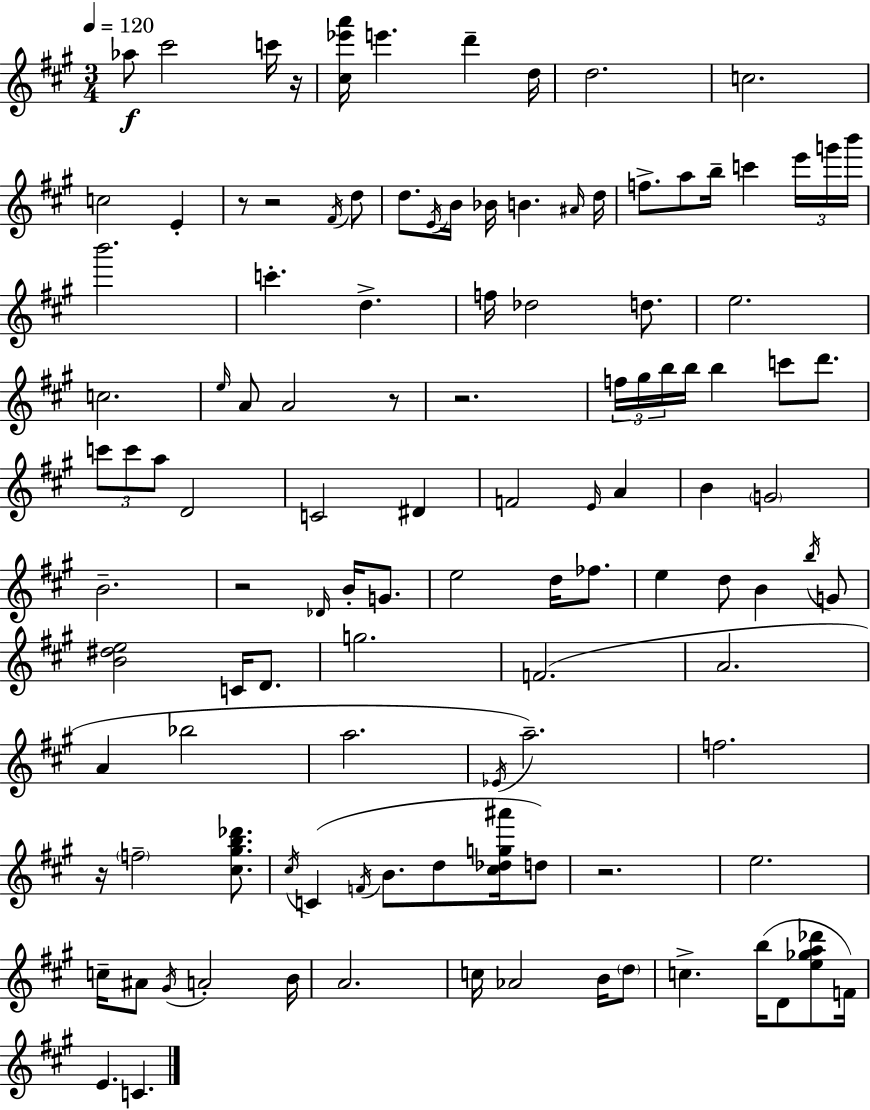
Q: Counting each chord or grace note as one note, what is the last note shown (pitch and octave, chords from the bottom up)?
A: C4